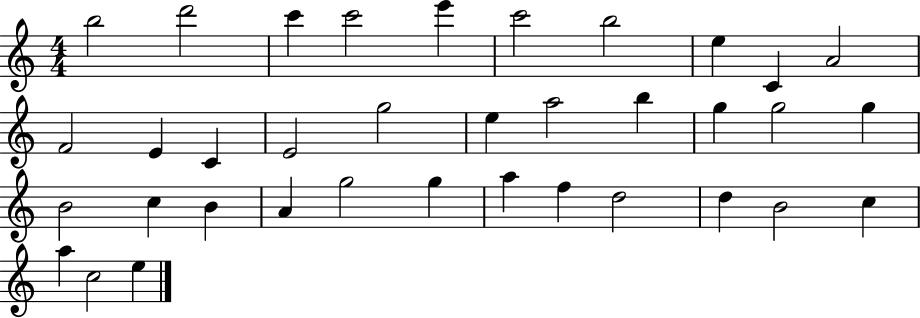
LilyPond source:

{
  \clef treble
  \numericTimeSignature
  \time 4/4
  \key c \major
  b''2 d'''2 | c'''4 c'''2 e'''4 | c'''2 b''2 | e''4 c'4 a'2 | \break f'2 e'4 c'4 | e'2 g''2 | e''4 a''2 b''4 | g''4 g''2 g''4 | \break b'2 c''4 b'4 | a'4 g''2 g''4 | a''4 f''4 d''2 | d''4 b'2 c''4 | \break a''4 c''2 e''4 | \bar "|."
}